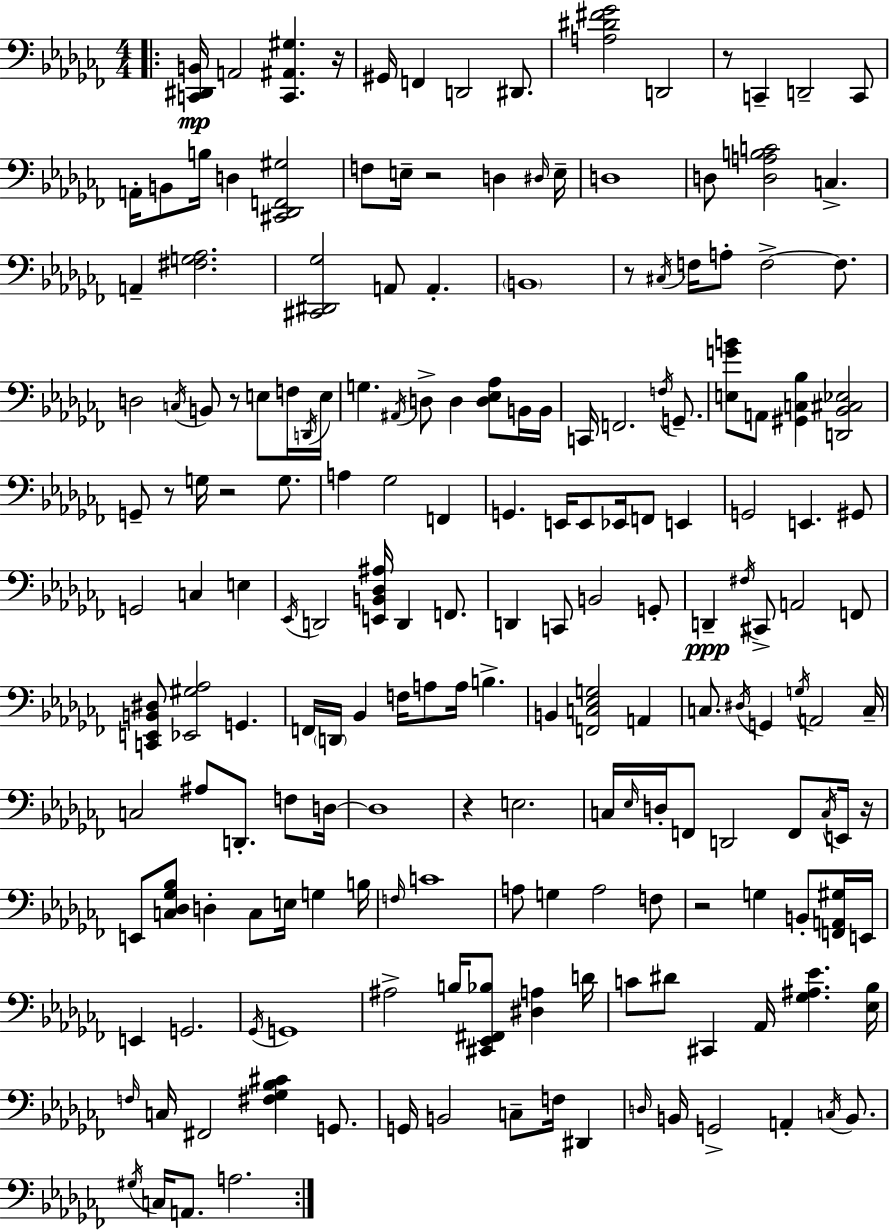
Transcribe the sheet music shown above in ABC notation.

X:1
T:
M:4/4
L:1/8
K:Abm clef=bass
|: !mp![=C,,^D,,=B,,]/2 =A,,4 [=C,,^A,,^G,]3 z/2 | ^G,,/2 =F,,2 =D,,4 ^D,,3/2 | [=A,^D^FG]4 =D,,4 | z !tenuto!=C,,2 !tenuto!=D,,4 =C,, |
.=A,,/2 =B,, =B,/2 =D,2 [^C,,_D,,=F,,^G,]4 | =F, !tenuto!=E,/2 z4 =D,2 {^D,/2} !tenuto!=E,/2 | =D,8 | =D, [=D,=A,=B,=C]4 !accent!=C,3 |
!tenuto!=A,,2 [^F,=G,_A,]6 | [^C,,^D,,G,]4 =A,, .=A,,3 | =B,,8 | z {/^C,/2} =F,/2 .=A, !accent!=F,4- =F,3/2 |
=D,4 {/=C,/2} =B,, z =E, =F,/2 {/=D,,/2} =E,/2 | =G,3 {/^A,,/2} !accent!=D, =D,2 [=D,E,_A,] =B,,/2 =B,,/2 | =C,,/2 =F,,6 {/=F,/2} !tenuto!=G,,3/2 | [=E,=G=B] =A,, [^G,,=C,_B,]2 [=D,,_B,,^C,_E,]4 |
!tenuto!=G,, z =G,/2 z4 =G,3/2 | =A,2 G,4 =F,,2 | =G,,3 =E,,/2 =E,, _E,,/2 =F,, =E,,2 | =G,,4 =E,,3 ^G,, |
=G,,4 =C,2 =E,2 | {/E,,/2} =D,,4 [=E,,=B,,_D,^A,]/2 =D,,2 =F,,3/2 | =D,,2 =C,, =B,,4 .=G,, | !ppp!!tenuto!=D,,2 {/^F,/2} !accent!^C,, =A,,4 =F,, |
[=C,,=E,,=B,,^D,] [_E,,^G,A,]4 =G,,3 | =F,,/2 =D,,/2 B,,2 =F,/2 =A, =A,/2 !accent!=B,3 | =B,,2 [=F,,=C,E,=G,]4 =A,,2 | =C,3/2 {/^D,/2} =G,,2 {/=G,/2} =A,,4 !tenuto!=C,/2 |
=C,4 ^A, .=D,,3/2 =F, =D,/2- | =D,8 | z2 =E,6 | =C,/2 {E,/2} .=D,/2 =F,, =D,,4 =F,, {/=C,/2} =E,,/2 z/2 |
=E,, [=C,D,G,B,] .=D,2 =C, =E,/2 =G,2 =B,/2 | {=F,/2} =C8 | =A, =G,2 =A,4 =F, | z4 =G,2 .=B,, [=F,,=A,,^G,]/2 =E,,/2 |
=E,,2 =G,,6 | {/G,,/2} =G,,8 | !accent!^A,4 =B,/2 [^C,,E,,^F,,_B,] [^D,=A,]2 =D/2 | =C ^D ^C,,2 A,,/2 [G,^A,E]3 [E,B,]/2 |
{=F,/2} =C,/2 ^F,,4 [^F,G,B,^C]2 =G,,3/2 | =G,,/2 =B,,4 !tenuto!=C, =F,/2 ^D,,2 | {=D,/2} =B,,/2 !accent!=G,,4 .=A,,2 {/=C,/2} =B,,3/2 | {/^G,/2} =C,/2 =A,,3/2 =A,6 :|